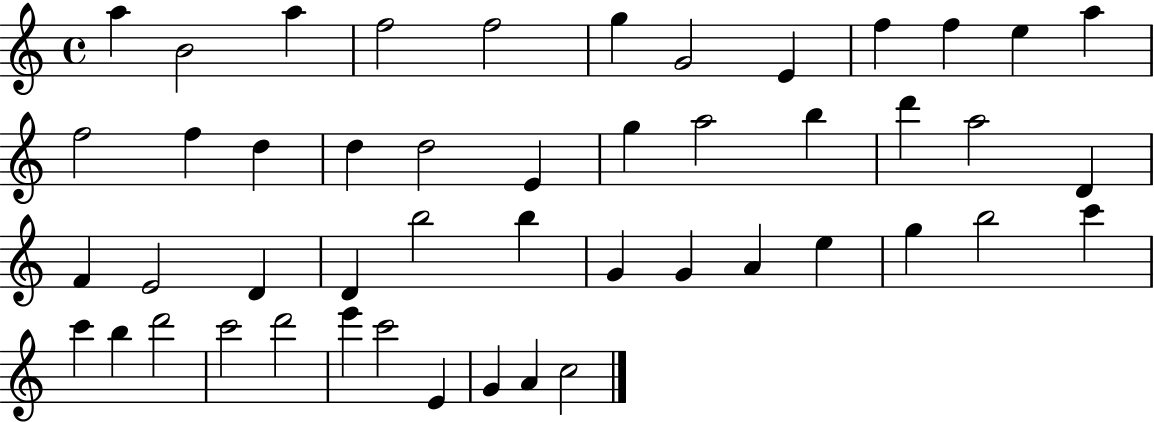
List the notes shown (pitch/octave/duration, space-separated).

A5/q B4/h A5/q F5/h F5/h G5/q G4/h E4/q F5/q F5/q E5/q A5/q F5/h F5/q D5/q D5/q D5/h E4/q G5/q A5/h B5/q D6/q A5/h D4/q F4/q E4/h D4/q D4/q B5/h B5/q G4/q G4/q A4/q E5/q G5/q B5/h C6/q C6/q B5/q D6/h C6/h D6/h E6/q C6/h E4/q G4/q A4/q C5/h